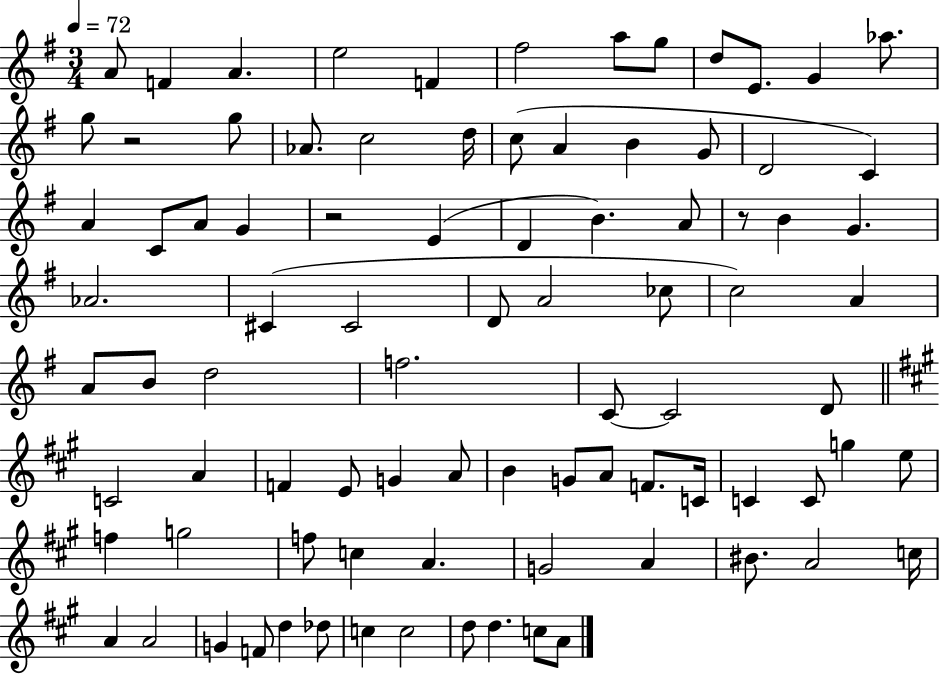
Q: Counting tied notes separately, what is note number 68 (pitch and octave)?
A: A4